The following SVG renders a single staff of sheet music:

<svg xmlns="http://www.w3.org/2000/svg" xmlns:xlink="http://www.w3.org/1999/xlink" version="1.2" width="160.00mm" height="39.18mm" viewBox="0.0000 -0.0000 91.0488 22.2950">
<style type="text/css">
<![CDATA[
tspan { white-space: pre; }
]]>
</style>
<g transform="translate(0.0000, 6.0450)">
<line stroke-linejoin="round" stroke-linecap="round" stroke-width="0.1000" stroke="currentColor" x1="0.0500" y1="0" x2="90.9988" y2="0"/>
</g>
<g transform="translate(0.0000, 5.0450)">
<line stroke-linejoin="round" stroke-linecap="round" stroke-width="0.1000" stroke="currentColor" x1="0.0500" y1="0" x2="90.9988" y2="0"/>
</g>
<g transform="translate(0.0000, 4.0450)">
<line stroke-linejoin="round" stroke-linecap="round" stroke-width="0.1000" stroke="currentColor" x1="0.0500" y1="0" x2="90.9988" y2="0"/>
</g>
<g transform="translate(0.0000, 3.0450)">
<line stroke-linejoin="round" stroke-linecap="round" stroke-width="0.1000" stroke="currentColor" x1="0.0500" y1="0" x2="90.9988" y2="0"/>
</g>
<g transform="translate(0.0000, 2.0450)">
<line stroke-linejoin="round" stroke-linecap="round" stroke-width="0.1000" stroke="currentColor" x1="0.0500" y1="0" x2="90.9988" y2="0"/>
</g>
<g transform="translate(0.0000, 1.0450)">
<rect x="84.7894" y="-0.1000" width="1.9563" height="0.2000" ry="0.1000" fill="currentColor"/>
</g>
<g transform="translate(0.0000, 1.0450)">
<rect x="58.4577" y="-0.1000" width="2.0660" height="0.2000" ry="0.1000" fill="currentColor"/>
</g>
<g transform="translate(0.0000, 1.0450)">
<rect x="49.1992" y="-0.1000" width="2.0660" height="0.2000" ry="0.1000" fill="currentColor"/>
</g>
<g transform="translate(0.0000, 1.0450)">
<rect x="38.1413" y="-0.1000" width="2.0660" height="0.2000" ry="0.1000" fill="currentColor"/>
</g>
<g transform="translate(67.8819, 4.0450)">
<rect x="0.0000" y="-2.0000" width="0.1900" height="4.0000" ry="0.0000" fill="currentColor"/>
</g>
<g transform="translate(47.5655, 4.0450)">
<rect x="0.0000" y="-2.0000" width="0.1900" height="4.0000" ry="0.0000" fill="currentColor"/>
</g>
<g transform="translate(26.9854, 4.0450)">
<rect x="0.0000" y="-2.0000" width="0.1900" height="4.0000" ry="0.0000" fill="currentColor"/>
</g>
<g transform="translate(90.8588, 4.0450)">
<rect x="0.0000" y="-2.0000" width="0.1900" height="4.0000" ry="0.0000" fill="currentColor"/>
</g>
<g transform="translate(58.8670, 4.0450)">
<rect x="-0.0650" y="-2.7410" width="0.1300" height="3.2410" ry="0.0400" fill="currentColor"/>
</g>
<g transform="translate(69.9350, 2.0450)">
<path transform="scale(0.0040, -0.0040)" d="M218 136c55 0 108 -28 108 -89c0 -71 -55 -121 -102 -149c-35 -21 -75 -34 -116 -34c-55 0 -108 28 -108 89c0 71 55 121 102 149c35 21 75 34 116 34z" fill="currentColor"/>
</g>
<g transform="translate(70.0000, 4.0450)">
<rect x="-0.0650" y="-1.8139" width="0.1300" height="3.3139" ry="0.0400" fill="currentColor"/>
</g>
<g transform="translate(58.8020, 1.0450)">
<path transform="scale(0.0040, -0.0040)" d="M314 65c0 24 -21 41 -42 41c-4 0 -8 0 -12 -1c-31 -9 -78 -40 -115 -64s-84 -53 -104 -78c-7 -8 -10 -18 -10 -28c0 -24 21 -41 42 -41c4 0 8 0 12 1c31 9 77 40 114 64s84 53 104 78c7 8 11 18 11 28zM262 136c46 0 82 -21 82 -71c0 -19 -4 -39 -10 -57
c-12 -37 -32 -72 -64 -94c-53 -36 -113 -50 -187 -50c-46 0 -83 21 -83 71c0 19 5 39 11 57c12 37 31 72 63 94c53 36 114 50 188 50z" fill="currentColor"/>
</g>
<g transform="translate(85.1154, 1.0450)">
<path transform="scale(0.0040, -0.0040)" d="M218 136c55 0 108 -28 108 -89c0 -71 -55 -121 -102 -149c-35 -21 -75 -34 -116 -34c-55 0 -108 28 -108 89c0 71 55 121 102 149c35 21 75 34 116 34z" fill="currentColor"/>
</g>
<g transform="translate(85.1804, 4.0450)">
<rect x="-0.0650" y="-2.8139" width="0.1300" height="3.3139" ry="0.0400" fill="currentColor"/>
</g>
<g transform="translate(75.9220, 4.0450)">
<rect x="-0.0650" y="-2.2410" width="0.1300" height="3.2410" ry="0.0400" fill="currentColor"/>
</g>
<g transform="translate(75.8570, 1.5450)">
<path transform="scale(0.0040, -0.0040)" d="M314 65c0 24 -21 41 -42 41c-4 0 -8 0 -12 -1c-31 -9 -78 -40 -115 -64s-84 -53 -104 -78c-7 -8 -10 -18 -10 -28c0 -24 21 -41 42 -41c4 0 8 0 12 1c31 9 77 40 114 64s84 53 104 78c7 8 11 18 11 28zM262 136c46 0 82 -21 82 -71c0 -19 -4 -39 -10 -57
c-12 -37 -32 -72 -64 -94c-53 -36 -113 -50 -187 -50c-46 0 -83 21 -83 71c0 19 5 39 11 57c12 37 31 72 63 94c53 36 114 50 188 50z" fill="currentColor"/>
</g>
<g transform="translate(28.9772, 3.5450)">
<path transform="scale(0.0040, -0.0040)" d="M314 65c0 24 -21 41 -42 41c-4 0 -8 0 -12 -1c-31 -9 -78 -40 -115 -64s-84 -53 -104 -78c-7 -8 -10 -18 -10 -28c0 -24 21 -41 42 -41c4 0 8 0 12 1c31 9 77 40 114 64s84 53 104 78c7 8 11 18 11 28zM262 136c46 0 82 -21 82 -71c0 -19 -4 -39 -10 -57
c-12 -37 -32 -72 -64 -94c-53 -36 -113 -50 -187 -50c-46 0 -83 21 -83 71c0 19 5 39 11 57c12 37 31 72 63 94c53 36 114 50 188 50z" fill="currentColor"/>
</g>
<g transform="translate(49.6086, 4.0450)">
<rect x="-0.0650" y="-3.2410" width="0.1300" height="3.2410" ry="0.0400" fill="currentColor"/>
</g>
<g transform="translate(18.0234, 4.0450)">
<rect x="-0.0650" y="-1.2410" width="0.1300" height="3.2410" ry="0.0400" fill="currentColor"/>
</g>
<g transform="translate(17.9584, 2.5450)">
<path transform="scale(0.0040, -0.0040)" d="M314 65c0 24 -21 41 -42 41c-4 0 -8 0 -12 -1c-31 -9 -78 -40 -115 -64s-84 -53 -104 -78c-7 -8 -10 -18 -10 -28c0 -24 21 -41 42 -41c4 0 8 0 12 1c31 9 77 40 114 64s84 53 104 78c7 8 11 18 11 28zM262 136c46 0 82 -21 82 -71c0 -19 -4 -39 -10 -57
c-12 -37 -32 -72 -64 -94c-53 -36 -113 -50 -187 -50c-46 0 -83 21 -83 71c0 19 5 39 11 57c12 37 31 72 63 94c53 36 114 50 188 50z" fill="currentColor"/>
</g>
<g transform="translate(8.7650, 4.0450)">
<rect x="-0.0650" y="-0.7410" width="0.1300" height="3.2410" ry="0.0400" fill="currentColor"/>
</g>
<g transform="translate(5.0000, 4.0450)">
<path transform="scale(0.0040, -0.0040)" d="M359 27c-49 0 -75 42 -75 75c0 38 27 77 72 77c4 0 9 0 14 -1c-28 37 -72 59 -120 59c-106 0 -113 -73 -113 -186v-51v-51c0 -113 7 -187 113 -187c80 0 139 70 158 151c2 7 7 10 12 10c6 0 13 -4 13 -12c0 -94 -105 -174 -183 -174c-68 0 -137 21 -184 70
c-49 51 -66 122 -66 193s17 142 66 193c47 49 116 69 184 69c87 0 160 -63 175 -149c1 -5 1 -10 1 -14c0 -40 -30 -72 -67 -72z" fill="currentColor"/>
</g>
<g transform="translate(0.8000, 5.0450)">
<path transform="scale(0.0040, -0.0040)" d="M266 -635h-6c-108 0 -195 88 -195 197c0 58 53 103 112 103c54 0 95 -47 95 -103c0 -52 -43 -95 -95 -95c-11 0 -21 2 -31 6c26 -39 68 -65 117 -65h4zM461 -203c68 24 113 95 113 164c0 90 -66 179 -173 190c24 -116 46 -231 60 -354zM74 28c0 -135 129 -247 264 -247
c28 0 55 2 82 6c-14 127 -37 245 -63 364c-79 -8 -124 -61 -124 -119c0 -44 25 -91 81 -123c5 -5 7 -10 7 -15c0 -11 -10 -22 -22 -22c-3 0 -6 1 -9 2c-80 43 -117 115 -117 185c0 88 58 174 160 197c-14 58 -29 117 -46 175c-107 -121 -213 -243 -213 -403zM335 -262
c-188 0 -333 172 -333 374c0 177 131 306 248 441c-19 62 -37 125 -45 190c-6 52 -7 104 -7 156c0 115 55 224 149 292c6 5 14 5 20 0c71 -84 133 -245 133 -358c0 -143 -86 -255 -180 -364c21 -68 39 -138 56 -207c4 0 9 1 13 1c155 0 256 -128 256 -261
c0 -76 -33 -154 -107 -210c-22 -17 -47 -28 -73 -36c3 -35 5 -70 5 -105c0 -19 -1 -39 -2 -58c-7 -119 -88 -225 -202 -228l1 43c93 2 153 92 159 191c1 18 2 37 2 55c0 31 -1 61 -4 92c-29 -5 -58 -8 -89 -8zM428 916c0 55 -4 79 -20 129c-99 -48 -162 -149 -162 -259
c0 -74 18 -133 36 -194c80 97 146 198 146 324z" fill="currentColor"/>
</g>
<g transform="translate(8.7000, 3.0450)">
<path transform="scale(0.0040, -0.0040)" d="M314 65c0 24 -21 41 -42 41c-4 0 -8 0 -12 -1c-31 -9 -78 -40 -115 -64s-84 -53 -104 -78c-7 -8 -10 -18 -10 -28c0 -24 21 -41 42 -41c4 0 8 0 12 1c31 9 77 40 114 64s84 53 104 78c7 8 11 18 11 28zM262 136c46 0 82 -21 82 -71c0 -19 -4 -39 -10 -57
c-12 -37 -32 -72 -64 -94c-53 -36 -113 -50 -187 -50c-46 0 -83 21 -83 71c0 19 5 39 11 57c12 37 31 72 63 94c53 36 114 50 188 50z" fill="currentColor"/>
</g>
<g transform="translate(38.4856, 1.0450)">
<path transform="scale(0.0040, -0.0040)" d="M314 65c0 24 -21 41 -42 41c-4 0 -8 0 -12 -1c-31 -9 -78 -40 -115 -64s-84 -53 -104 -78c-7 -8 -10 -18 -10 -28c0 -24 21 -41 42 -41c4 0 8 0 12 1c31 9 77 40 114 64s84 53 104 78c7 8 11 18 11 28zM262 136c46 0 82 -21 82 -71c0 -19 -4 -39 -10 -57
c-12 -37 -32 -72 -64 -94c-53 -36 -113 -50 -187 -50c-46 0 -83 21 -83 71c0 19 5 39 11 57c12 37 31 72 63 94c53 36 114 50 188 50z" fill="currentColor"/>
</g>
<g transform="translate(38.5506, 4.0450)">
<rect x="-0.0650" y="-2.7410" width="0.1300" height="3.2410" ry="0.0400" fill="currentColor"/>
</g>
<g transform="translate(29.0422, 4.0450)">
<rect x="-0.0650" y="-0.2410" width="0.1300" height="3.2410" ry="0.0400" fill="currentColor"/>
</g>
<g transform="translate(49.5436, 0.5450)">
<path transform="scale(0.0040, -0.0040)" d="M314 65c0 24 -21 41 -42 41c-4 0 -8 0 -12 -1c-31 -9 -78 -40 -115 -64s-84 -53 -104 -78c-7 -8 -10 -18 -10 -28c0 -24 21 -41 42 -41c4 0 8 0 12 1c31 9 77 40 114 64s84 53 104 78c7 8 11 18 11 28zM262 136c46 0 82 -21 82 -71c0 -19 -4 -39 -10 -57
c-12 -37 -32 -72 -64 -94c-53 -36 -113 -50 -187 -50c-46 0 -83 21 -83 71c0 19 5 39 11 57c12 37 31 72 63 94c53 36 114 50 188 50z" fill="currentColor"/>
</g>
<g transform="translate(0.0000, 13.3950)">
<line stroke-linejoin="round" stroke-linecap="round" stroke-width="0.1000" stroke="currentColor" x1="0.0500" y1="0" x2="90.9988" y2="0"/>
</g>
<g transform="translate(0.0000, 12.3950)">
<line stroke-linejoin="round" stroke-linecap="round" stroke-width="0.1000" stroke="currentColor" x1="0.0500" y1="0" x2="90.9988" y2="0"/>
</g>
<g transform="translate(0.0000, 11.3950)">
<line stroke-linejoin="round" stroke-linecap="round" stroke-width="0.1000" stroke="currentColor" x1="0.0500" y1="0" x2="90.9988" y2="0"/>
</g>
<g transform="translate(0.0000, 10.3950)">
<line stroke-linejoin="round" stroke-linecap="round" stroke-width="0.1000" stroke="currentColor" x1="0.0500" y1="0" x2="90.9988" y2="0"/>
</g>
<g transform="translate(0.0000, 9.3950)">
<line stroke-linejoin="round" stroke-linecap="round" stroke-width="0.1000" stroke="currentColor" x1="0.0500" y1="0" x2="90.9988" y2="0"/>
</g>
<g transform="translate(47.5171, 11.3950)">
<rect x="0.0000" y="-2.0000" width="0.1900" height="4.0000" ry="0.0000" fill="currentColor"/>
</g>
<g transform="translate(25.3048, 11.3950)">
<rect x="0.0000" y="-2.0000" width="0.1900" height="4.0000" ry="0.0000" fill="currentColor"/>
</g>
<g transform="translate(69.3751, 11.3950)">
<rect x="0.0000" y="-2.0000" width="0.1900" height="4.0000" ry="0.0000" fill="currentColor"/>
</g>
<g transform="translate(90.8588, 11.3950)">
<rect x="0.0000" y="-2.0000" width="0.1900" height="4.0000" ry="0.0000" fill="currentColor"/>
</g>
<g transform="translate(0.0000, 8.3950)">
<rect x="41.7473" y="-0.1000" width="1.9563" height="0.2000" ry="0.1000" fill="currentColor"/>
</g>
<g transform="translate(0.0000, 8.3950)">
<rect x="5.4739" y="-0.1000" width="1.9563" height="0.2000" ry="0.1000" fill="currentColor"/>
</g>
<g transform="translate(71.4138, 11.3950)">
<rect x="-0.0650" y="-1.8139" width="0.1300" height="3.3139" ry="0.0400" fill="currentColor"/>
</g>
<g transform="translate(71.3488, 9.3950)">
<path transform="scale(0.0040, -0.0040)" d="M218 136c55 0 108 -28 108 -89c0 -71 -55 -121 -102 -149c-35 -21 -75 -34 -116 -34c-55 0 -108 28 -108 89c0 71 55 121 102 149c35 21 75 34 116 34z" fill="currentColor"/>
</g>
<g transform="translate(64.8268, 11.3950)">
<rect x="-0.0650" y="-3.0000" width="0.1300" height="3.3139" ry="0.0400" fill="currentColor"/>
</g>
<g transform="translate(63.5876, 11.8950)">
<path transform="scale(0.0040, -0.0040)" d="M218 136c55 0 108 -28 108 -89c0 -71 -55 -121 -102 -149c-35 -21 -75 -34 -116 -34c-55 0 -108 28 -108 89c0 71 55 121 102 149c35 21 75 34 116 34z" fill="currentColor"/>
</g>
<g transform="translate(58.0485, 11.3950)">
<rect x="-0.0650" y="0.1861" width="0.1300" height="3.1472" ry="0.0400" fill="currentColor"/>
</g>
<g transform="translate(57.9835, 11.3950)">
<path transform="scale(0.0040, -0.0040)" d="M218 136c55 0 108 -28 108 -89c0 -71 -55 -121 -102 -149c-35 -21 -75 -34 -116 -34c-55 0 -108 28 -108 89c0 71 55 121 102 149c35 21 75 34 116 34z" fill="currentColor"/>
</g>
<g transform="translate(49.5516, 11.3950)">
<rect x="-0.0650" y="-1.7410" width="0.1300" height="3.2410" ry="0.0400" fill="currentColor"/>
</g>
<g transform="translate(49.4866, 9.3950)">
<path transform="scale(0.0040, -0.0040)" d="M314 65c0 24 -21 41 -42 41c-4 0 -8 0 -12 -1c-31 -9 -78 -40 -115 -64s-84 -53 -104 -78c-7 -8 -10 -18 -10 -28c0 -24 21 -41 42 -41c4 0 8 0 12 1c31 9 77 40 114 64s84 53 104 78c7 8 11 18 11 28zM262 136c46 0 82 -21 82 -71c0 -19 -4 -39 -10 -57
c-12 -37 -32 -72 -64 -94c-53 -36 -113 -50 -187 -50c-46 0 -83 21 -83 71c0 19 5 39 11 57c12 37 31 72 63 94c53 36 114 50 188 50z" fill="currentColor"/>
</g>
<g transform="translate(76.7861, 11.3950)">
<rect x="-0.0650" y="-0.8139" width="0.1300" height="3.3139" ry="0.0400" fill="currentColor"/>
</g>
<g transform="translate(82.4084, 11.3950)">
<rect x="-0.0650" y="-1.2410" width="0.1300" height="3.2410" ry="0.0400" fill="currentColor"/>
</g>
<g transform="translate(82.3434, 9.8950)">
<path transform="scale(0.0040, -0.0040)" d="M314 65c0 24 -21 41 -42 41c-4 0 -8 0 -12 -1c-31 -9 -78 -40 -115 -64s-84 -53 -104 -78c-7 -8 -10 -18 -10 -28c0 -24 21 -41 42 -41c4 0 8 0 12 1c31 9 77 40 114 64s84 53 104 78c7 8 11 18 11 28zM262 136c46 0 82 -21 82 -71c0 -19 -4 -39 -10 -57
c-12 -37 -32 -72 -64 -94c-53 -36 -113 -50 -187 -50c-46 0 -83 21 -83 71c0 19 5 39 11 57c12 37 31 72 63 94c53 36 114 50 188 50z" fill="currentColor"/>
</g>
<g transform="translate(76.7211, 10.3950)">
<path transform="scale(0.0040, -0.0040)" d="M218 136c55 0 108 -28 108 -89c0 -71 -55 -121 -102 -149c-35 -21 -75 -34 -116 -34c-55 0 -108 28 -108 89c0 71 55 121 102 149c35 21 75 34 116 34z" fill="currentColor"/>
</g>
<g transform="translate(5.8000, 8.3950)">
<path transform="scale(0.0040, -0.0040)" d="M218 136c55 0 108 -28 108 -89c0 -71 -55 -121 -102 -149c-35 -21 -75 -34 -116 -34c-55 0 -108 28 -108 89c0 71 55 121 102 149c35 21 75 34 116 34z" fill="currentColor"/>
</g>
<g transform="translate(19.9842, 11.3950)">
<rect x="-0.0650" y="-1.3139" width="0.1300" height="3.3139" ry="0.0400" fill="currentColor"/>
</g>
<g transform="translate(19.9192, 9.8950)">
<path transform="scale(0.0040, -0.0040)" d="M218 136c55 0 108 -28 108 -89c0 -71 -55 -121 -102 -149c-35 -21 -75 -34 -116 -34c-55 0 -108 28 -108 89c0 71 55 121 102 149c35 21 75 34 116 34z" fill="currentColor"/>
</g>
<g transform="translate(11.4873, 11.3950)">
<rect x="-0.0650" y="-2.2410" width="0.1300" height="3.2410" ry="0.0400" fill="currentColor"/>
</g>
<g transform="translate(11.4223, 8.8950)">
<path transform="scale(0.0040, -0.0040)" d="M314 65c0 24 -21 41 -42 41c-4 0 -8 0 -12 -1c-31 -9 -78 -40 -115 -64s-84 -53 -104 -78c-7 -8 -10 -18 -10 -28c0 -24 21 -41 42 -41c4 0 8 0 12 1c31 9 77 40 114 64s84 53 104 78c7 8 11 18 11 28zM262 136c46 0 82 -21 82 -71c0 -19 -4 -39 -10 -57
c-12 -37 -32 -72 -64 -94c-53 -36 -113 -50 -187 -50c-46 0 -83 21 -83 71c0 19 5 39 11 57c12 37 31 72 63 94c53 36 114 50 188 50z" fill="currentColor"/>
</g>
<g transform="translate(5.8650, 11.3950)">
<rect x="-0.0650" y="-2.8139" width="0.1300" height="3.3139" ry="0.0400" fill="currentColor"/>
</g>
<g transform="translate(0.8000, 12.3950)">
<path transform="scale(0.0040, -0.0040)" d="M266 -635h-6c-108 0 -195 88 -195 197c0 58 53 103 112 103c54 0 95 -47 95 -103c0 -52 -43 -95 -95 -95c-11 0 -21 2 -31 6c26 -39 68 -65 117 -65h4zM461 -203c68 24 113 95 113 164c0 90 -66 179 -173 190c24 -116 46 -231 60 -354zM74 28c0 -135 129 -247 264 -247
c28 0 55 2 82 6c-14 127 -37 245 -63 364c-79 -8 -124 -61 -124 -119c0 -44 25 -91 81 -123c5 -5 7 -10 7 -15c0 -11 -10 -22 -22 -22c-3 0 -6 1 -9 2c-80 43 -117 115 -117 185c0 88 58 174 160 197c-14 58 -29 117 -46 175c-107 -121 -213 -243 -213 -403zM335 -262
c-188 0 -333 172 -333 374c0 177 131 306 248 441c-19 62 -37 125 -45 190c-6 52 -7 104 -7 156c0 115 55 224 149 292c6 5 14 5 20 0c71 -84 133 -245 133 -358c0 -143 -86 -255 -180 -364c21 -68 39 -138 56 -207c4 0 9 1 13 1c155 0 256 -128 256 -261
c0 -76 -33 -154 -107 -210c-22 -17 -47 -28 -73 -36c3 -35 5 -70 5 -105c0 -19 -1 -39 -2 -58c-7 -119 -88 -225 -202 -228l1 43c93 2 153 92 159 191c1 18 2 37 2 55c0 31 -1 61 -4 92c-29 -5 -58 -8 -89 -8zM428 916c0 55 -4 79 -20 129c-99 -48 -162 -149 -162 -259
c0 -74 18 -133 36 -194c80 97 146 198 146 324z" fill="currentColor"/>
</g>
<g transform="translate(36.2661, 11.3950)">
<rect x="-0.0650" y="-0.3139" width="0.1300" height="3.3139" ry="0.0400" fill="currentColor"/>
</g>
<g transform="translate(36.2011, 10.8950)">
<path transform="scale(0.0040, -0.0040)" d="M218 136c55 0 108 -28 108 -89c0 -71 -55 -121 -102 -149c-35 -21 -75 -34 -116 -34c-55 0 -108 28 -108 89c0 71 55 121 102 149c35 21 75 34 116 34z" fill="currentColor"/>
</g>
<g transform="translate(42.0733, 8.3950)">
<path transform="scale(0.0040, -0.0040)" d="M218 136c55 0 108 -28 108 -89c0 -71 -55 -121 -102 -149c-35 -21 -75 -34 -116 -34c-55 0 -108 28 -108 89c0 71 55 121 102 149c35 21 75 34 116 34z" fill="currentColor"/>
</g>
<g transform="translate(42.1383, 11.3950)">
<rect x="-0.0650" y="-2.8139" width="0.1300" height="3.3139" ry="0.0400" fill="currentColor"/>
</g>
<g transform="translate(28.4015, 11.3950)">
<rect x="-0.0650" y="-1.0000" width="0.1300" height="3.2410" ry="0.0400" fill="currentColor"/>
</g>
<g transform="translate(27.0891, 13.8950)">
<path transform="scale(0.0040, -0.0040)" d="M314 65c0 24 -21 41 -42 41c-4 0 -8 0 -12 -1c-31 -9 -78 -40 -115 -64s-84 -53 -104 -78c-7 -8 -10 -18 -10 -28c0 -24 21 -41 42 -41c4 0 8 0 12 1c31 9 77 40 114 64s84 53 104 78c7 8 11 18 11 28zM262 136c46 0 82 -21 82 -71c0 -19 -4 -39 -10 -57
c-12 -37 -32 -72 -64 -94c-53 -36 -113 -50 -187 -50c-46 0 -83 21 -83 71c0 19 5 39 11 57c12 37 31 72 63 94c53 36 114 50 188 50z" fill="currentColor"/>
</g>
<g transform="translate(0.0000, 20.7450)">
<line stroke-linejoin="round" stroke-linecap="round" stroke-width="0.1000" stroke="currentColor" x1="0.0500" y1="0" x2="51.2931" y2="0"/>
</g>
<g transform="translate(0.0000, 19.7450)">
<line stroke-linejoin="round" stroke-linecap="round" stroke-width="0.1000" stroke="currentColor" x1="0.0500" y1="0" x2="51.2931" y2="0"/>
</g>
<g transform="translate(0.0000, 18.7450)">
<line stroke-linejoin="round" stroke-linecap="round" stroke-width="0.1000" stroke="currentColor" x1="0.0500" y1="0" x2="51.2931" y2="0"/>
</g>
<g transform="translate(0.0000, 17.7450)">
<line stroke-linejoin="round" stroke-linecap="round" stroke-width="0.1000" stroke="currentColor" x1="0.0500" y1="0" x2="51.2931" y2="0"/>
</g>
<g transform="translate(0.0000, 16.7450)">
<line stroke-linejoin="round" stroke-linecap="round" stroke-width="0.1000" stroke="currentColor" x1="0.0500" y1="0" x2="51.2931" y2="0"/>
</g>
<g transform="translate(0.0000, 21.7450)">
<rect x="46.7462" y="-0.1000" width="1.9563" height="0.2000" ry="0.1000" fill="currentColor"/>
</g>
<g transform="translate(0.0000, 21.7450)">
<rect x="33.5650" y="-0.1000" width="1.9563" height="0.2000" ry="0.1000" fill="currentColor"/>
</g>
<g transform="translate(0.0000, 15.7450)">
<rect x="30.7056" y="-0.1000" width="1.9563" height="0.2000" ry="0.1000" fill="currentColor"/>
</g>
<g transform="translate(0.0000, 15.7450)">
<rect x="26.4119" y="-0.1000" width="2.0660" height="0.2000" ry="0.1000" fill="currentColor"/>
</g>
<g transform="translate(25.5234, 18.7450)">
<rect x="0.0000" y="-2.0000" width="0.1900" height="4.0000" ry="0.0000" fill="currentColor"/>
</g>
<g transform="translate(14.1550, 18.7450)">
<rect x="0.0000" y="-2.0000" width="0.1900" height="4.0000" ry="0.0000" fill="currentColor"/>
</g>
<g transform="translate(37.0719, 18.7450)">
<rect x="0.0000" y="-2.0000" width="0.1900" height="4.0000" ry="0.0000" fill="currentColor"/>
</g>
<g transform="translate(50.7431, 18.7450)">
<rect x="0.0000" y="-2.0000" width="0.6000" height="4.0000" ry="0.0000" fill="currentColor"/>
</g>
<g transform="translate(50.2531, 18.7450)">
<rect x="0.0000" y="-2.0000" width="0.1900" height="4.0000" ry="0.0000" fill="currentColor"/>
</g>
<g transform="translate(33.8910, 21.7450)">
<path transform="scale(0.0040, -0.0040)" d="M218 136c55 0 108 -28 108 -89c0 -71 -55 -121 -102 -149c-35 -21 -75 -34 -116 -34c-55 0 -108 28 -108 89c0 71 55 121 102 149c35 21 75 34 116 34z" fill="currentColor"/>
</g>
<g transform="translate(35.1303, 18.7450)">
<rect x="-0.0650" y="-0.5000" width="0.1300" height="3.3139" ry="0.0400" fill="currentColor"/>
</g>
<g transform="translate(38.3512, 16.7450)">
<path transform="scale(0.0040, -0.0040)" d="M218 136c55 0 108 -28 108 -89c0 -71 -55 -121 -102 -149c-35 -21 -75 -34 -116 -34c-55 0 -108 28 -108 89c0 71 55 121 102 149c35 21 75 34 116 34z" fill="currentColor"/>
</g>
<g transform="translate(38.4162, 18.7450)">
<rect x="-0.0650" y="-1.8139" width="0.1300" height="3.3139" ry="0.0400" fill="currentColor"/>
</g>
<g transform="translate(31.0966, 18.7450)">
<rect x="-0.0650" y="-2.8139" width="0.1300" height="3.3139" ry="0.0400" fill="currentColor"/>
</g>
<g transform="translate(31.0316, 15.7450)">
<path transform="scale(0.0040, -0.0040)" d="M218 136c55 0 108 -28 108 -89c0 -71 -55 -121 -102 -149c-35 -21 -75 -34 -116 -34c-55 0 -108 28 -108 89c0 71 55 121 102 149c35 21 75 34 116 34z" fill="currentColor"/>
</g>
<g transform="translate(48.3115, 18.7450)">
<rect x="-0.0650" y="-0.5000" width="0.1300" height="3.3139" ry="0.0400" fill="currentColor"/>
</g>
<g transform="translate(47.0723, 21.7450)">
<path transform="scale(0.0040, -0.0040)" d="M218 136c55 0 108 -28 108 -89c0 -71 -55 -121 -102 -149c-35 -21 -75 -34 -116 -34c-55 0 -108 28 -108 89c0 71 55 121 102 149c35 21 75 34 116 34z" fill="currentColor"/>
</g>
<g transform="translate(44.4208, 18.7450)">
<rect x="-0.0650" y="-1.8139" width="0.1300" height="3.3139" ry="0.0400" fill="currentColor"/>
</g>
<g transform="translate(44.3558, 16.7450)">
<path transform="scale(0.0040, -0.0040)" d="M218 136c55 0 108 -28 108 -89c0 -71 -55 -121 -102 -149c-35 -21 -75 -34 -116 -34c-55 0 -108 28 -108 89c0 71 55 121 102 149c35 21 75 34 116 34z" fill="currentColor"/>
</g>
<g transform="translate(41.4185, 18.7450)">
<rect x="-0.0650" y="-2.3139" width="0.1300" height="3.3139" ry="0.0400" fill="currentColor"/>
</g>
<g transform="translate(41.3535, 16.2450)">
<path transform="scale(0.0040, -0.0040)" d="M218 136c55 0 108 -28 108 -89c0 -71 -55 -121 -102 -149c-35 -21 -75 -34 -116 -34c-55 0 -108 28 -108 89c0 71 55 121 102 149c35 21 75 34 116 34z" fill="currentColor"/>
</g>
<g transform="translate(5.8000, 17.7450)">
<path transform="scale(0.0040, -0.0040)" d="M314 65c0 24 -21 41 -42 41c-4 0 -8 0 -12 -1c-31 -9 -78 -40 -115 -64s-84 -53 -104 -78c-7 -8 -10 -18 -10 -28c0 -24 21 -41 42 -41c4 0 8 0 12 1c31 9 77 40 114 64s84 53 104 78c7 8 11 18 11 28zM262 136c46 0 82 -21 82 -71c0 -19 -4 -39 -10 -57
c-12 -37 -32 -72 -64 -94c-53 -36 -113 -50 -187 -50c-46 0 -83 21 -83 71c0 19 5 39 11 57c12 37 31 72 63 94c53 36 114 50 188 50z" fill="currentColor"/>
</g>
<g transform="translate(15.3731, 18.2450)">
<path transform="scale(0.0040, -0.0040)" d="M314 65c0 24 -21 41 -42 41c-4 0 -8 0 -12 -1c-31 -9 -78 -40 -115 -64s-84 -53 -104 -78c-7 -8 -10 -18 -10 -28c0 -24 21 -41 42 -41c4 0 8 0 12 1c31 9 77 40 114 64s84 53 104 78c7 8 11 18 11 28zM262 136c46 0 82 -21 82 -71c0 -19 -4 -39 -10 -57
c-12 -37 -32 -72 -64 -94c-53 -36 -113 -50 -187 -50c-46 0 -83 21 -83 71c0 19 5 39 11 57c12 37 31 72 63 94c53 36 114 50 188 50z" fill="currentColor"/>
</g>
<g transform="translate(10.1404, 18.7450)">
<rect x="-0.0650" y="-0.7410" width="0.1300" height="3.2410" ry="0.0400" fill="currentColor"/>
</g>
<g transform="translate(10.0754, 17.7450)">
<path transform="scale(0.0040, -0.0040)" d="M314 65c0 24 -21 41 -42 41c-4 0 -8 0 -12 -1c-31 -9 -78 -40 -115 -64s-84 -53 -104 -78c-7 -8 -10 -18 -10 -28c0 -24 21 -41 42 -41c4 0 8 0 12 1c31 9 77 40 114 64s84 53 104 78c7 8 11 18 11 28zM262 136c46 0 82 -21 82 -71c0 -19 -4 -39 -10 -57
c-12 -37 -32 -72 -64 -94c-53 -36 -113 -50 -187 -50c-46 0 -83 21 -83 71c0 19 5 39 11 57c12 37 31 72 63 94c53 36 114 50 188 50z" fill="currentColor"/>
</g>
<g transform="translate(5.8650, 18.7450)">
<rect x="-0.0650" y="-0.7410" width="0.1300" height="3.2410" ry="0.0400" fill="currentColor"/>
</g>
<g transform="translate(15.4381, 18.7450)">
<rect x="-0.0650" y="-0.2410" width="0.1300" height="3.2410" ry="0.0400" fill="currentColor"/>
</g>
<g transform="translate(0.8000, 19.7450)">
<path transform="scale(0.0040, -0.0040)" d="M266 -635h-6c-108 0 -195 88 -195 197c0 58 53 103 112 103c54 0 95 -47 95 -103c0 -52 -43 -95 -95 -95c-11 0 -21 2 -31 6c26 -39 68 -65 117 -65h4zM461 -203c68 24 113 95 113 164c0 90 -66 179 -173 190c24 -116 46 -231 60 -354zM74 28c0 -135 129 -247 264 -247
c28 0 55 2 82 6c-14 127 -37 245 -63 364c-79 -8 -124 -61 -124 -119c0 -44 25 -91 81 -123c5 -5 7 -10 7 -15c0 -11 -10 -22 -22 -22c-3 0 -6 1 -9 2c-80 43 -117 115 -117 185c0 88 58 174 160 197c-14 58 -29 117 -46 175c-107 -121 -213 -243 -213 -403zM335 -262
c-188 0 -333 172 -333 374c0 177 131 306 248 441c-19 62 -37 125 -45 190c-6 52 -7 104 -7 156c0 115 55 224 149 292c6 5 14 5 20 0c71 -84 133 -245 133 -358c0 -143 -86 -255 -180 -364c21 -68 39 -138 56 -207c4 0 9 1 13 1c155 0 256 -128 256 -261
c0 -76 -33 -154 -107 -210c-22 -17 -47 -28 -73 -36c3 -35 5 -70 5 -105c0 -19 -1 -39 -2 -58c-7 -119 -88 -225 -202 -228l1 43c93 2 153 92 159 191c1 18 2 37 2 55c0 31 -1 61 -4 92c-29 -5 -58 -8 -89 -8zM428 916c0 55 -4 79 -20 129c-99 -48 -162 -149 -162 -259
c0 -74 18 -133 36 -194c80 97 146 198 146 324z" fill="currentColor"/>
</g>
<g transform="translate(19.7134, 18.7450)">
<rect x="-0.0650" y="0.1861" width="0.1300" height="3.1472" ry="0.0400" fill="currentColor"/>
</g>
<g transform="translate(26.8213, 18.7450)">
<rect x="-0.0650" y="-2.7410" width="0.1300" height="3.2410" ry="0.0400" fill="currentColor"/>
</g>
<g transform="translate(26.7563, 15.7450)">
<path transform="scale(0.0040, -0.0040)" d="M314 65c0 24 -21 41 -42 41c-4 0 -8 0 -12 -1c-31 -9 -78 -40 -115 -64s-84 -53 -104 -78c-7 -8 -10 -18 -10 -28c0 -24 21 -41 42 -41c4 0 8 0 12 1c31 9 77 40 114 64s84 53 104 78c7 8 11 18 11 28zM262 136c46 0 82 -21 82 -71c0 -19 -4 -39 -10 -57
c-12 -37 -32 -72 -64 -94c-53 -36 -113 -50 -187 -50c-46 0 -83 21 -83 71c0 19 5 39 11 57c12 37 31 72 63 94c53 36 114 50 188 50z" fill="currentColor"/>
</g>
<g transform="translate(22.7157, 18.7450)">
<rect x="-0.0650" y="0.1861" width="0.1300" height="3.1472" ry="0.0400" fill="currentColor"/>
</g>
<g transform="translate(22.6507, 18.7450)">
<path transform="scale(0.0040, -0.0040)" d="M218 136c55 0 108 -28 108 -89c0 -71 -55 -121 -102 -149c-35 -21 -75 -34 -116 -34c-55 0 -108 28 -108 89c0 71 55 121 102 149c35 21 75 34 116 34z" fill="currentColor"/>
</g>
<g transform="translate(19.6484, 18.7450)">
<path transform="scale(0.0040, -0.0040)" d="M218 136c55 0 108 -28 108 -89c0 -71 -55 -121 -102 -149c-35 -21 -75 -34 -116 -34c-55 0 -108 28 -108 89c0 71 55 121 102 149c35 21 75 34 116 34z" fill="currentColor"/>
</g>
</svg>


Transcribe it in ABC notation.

X:1
T:
M:C
L:1/8
K:C
d4 e4 | c4 a4 | b4 a4 | f2 g4 a2 |
a2 g4 e2 | D4 c2 a2 | f4 B2 A2 | f2 d2 e4 |
d4 d4 | c4 B2 B2 | a4 a2 C2 | f2 g2 f2 C2 |]